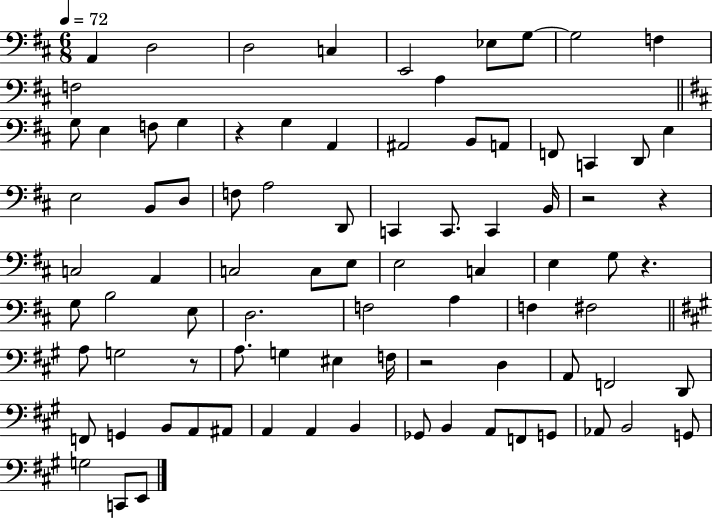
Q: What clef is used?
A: bass